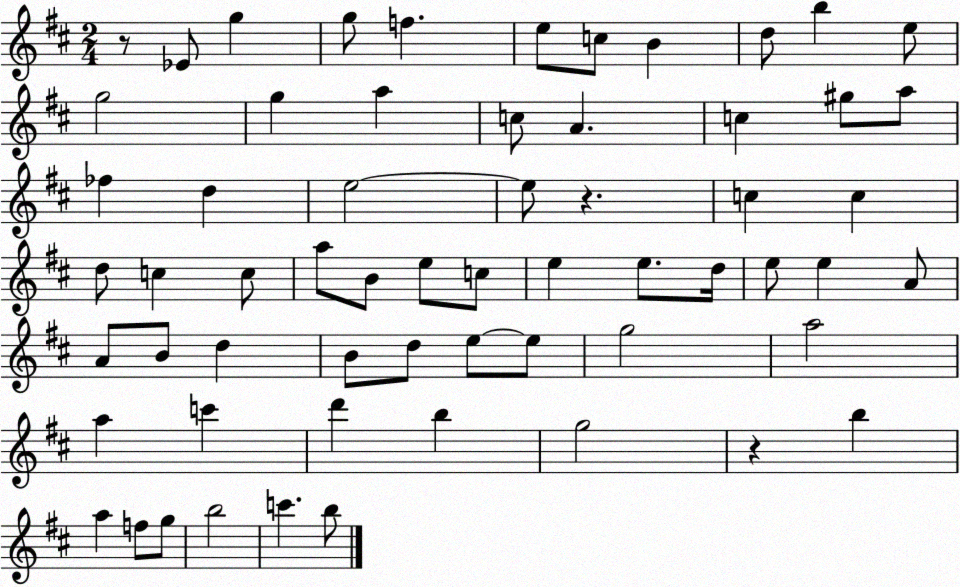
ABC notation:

X:1
T:
M:2/4
L:1/8
K:D
z _E g2 | g =f3 | e =c B2 | d b2 e |
g4 | g2 a2 | =c A3 | =c2 ^g a |
_f2 d2 | e4- | e z3 | =c2 =c2 |
d =c2 =c | a B e =c | e2 e3/2 d/2 | e e2 A |
A B d2 | B d e- e | g4 | a4 |
a2 =c'2 | d'2 b2 | g4 | z2 b2 |
a2 =f g | b4 | =c'3 b |]